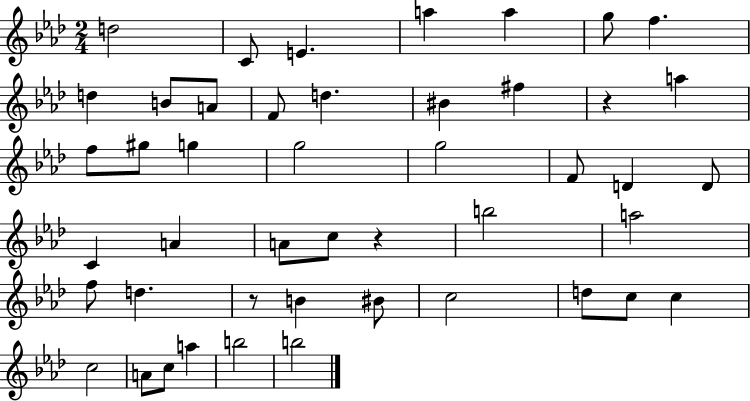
{
  \clef treble
  \numericTimeSignature
  \time 2/4
  \key aes \major
  d''2 | c'8 e'4. | a''4 a''4 | g''8 f''4. | \break d''4 b'8 a'8 | f'8 d''4. | bis'4 fis''4 | r4 a''4 | \break f''8 gis''8 g''4 | g''2 | g''2 | f'8 d'4 d'8 | \break c'4 a'4 | a'8 c''8 r4 | b''2 | a''2 | \break f''8 d''4. | r8 b'4 bis'8 | c''2 | d''8 c''8 c''4 | \break c''2 | a'8 c''8 a''4 | b''2 | b''2 | \break \bar "|."
}